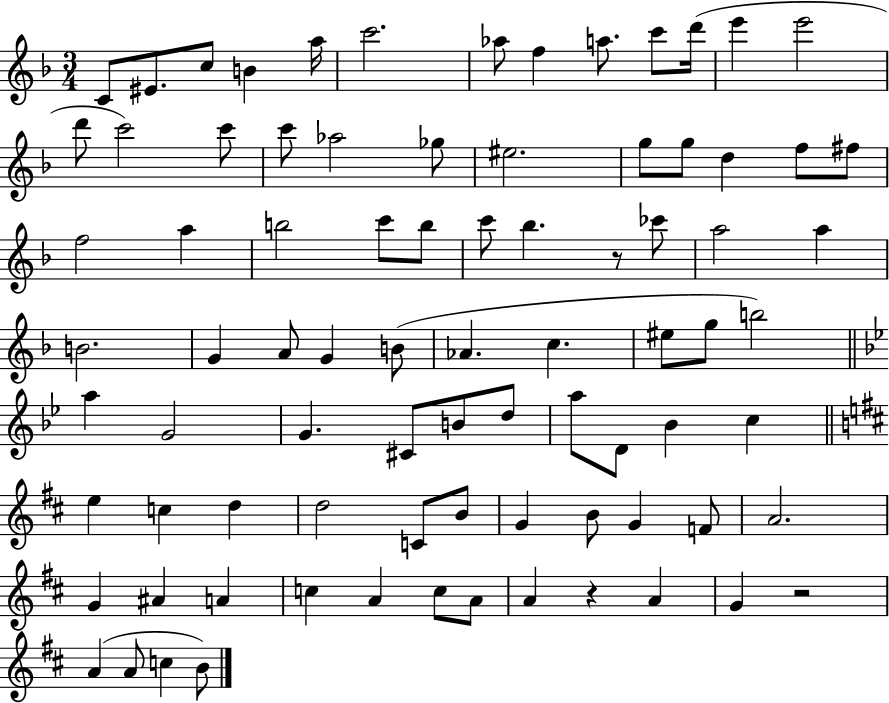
C4/e E#4/e. C5/e B4/q A5/s C6/h. Ab5/e F5/q A5/e. C6/e D6/s E6/q E6/h D6/e C6/h C6/e C6/e Ab5/h Gb5/e E#5/h. G5/e G5/e D5/q F5/e F#5/e F5/h A5/q B5/h C6/e B5/e C6/e Bb5/q. R/e Cb6/e A5/h A5/q B4/h. G4/q A4/e G4/q B4/e Ab4/q. C5/q. E#5/e G5/e B5/h A5/q G4/h G4/q. C#4/e B4/e D5/e A5/e D4/e Bb4/q C5/q E5/q C5/q D5/q D5/h C4/e B4/e G4/q B4/e G4/q F4/e A4/h. G4/q A#4/q A4/q C5/q A4/q C5/e A4/e A4/q R/q A4/q G4/q R/h A4/q A4/e C5/q B4/e